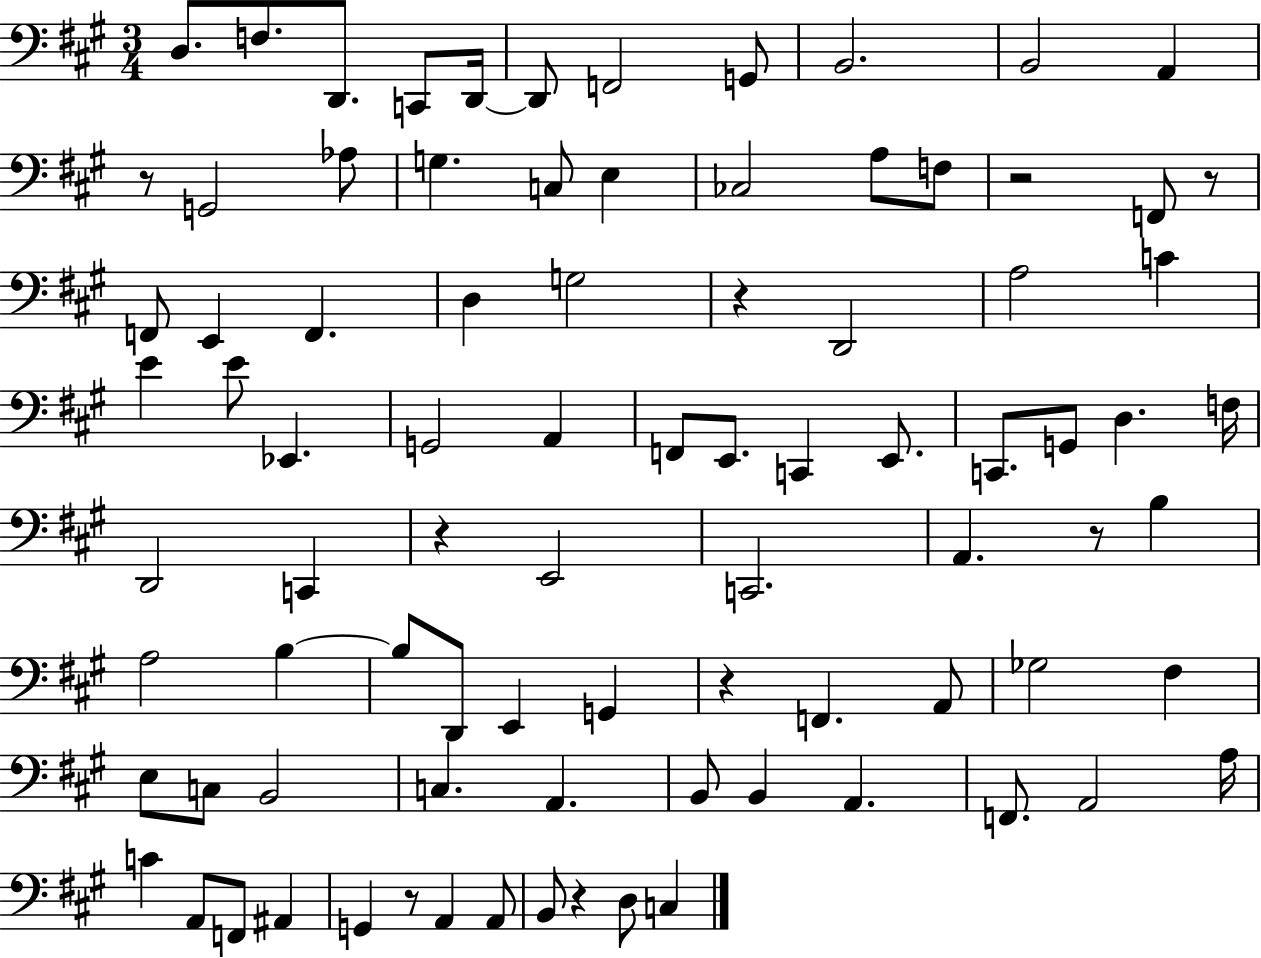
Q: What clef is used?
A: bass